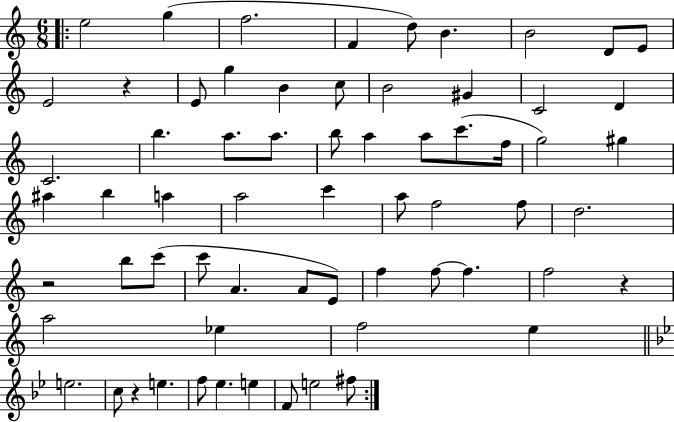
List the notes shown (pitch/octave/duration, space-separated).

E5/h G5/q F5/h. F4/q D5/e B4/q. B4/h D4/e E4/e E4/h R/q E4/e G5/q B4/q C5/e B4/h G#4/q C4/h D4/q C4/h. B5/q. A5/e. A5/e. B5/e A5/q A5/e C6/e. F5/s G5/h G#5/q A#5/q B5/q A5/q A5/h C6/q A5/e F5/h F5/e D5/h. R/h B5/e C6/e C6/e A4/q. A4/e E4/e F5/q F5/e F5/q. F5/h R/q A5/h Eb5/q F5/h E5/q E5/h. C5/e R/q E5/q. F5/e Eb5/q. E5/q F4/e E5/h F#5/e